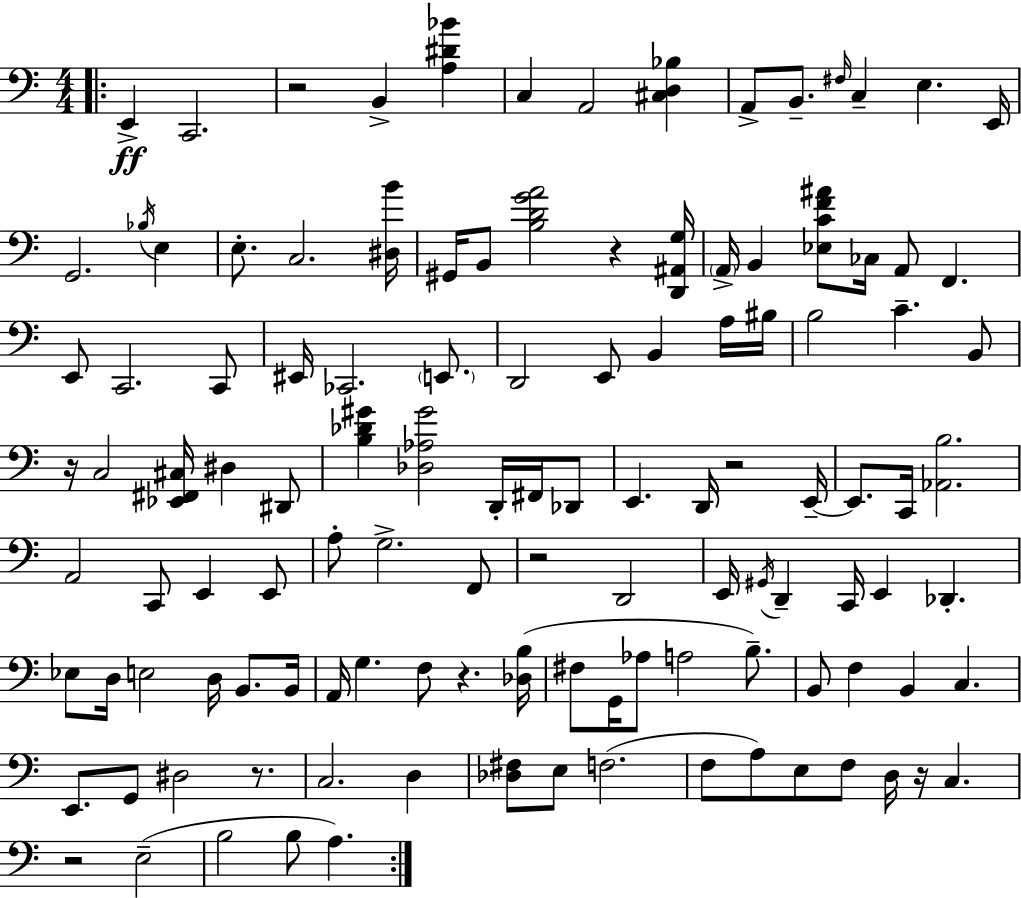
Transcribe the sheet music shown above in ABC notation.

X:1
T:
M:4/4
L:1/8
K:Am clef=bass
|: !ff!!accent!E,,2 C,,6 | z4 !accent!B,,2 [A,^D_B]2 | C,2 A,,4 [^C,D,_B,]2 | !accent!A,, !tenuto!B,,3/2 {^F,/2} !tenuto!C,2 E,3 E,,/2 |
G,,6 {/_B,/2} E,2 | .E,3/2 C,6 [^D,B]/2 | ^G,,/2 B,, [B,D=GA]4 z2 [D,,^A,,=G,]/2 | !accent!A,,/2 B,,2 [_E,CF^A] _C,/2 =A,, F,,3 |
E,, C,,6 C,, | ^E,,/2 _C,,6 =E,,3/2 | D,,4 E,, B,,2 A,/2 ^B,/2 | B,4 !tenuto!C3 B,, |
z/2 C,4 [_E,,^F,,^C,]/2 ^D,2 ^D,, | [B,_D^G]2 [_D,_A,^G]4 .=D,,/2 ^F,,/2 _D,, | E,,3 D,,/2 z4 !tenuto!E,,/2- | E,,3/2 C,,/2 [_A,,B,]6 |
A,,4 C,, E,,2 E,, | .A, !accent!G,6 F,, | z4 D,,4 | E,,/2 {/^G,,/2} !tenuto!D,,2 C,,/2 E,,2 ._D,,3 |
_E, D,/2 =E,4 D,/2 B,,3/2 B,,/2 | A,,/2 G,3 F, z3 ([_D,B,]/2 | ^F, G,,/2 _A, =A,4 !tenuto!B,3/2) | B,, F,2 B,,2 C,3 |
E,,3/2 G,, ^D,4 z3/2 | C,6 D,2 | [_D,^F,] E, (=F,6 | F, A,) E, F, D,/2 z/2 C,3 |
z4 (!tenuto!E,4 | B,4 B, A,3) :|